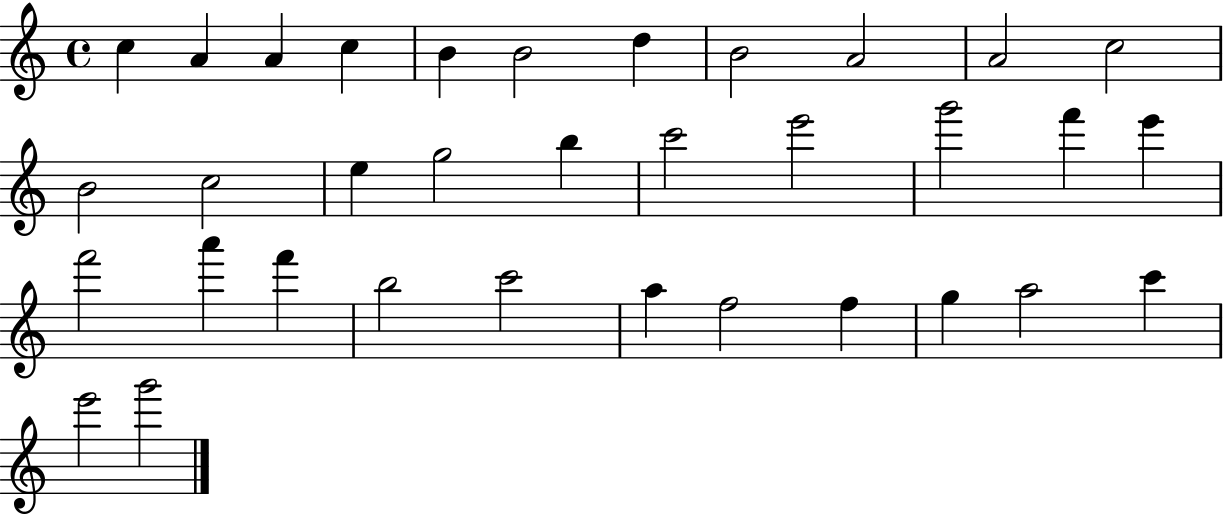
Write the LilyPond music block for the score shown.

{
  \clef treble
  \time 4/4
  \defaultTimeSignature
  \key c \major
  c''4 a'4 a'4 c''4 | b'4 b'2 d''4 | b'2 a'2 | a'2 c''2 | \break b'2 c''2 | e''4 g''2 b''4 | c'''2 e'''2 | g'''2 f'''4 e'''4 | \break f'''2 a'''4 f'''4 | b''2 c'''2 | a''4 f''2 f''4 | g''4 a''2 c'''4 | \break e'''2 g'''2 | \bar "|."
}